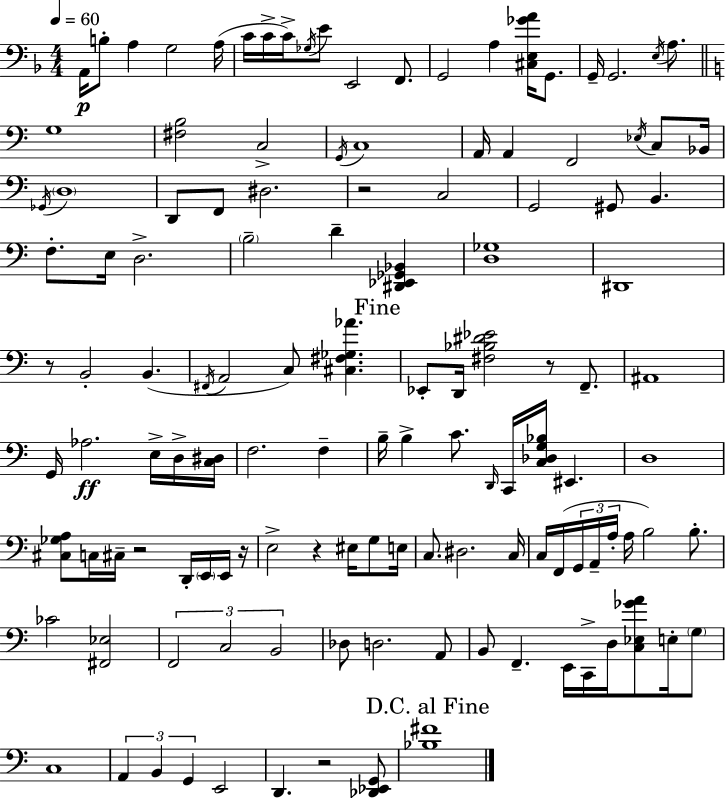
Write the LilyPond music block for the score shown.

{
  \clef bass
  \numericTimeSignature
  \time 4/4
  \key d \minor
  \tempo 4 = 60
  a,16\p b8-. a4 g2 a16( | c'16 c'16-> c'16->) \acciaccatura { ges16 } e'8 e,2 f,8. | g,2 a4 <cis e ges' a'>16 g,8. | g,16-- g,2. \acciaccatura { e16 } a8. | \break \bar "||" \break \key a \minor g1 | <fis b>2 c2-> | \acciaccatura { g,16 } c1 | a,16 a,4 f,2 \acciaccatura { ees16 } c8 bes,16 | \break \acciaccatura { ges,16 } \parenthesize d1 | d,8 f,8 dis2. | r2 c2 | g,2 gis,8 b,4. | \break f8.-. e16 d2.-> | \parenthesize b2-- d'4-- <dis, ees, ges, bes,>4 | <d ges>1 | dis,1 | \break r8 b,2-. b,4.( | \acciaccatura { fis,16 } a,2 c8) <cis fis ges aes'>4. | \once \override Score.RehearsalMark.break-visibility = #begin-of-line-invisible \once \override Score.RehearsalMark.self-alignment-X = #RIGHT \mark "Fine" ees,8-. d,16 <fis bes dis' ees'>2 r8 f,8.-- | ais,1 | \break g,16 aes2.\ff e16-> d16-> <c dis>16 | f2. f4-- | b16-- b4-> c'8. \grace { d,16 } c,16 <c des g bes>16 eis,4. | d1 | \break <cis ges a>8 c16 cis16-- r2 d,16-. \parenthesize e,16 e,16 r16 | e2-> r4 eis16 g8 e16 | c8. dis2. c16 | c16 f,16( \tuplet 3/2 { g,16 a,16-- a16-. } a16 b2) b8.-. | \break ces'2 <fis, ees>2 | \tuplet 3/2 { f,2 c2 b,2 } | des8 d2. a,8 | b,8 f,4.-- e,16 c,16-> d16 <c ees ges' a'>8 e16-. \parenthesize g8 | \break c1 | \tuplet 3/2 { a,4 b,4 g,4 } e,2 | d,4. r2 <des, ees, g,>8 | <bes fis'>1 | \break \once \override Score.RehearsalMark.break-visibility = #begin-of-line-invisible \once \override Score.RehearsalMark.self-alignment-X = #RIGHT \mark "D.C. al Fine" \bar "|."
}